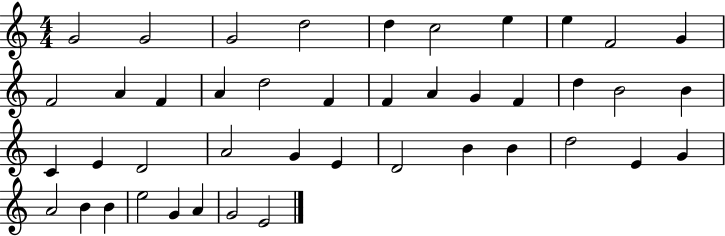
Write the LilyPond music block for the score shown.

{
  \clef treble
  \numericTimeSignature
  \time 4/4
  \key c \major
  g'2 g'2 | g'2 d''2 | d''4 c''2 e''4 | e''4 f'2 g'4 | \break f'2 a'4 f'4 | a'4 d''2 f'4 | f'4 a'4 g'4 f'4 | d''4 b'2 b'4 | \break c'4 e'4 d'2 | a'2 g'4 e'4 | d'2 b'4 b'4 | d''2 e'4 g'4 | \break a'2 b'4 b'4 | e''2 g'4 a'4 | g'2 e'2 | \bar "|."
}